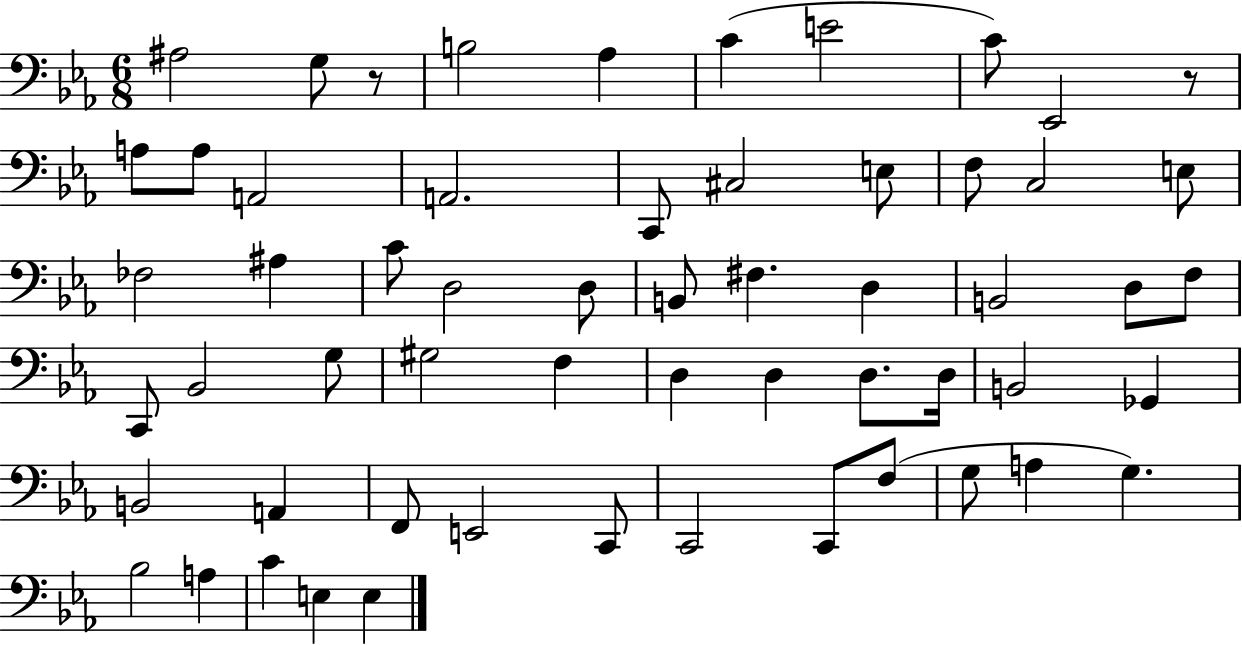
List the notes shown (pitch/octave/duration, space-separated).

A#3/h G3/e R/e B3/h Ab3/q C4/q E4/h C4/e Eb2/h R/e A3/e A3/e A2/h A2/h. C2/e C#3/h E3/e F3/e C3/h E3/e Fb3/h A#3/q C4/e D3/h D3/e B2/e F#3/q. D3/q B2/h D3/e F3/e C2/e Bb2/h G3/e G#3/h F3/q D3/q D3/q D3/e. D3/s B2/h Gb2/q B2/h A2/q F2/e E2/h C2/e C2/h C2/e F3/e G3/e A3/q G3/q. Bb3/h A3/q C4/q E3/q E3/q